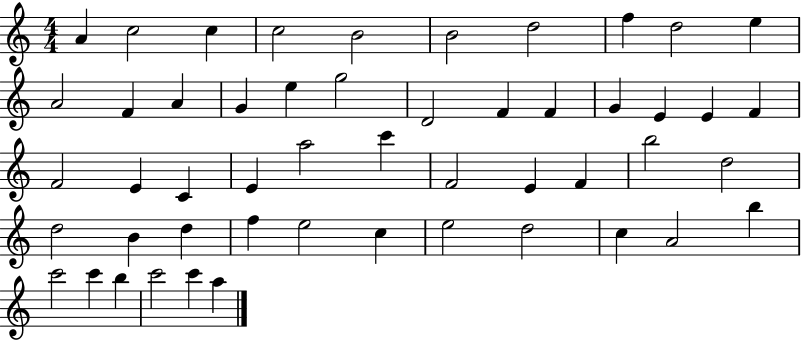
A4/q C5/h C5/q C5/h B4/h B4/h D5/h F5/q D5/h E5/q A4/h F4/q A4/q G4/q E5/q G5/h D4/h F4/q F4/q G4/q E4/q E4/q F4/q F4/h E4/q C4/q E4/q A5/h C6/q F4/h E4/q F4/q B5/h D5/h D5/h B4/q D5/q F5/q E5/h C5/q E5/h D5/h C5/q A4/h B5/q C6/h C6/q B5/q C6/h C6/q A5/q